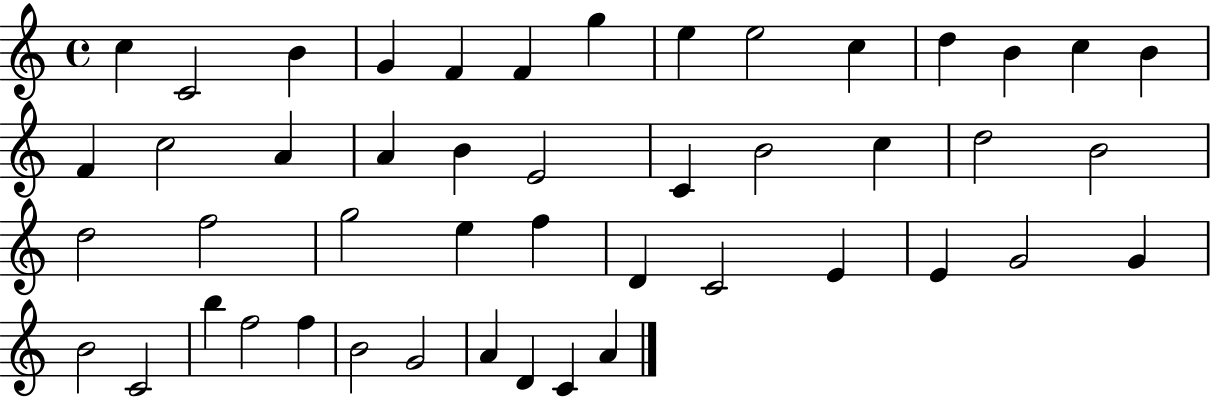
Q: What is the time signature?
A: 4/4